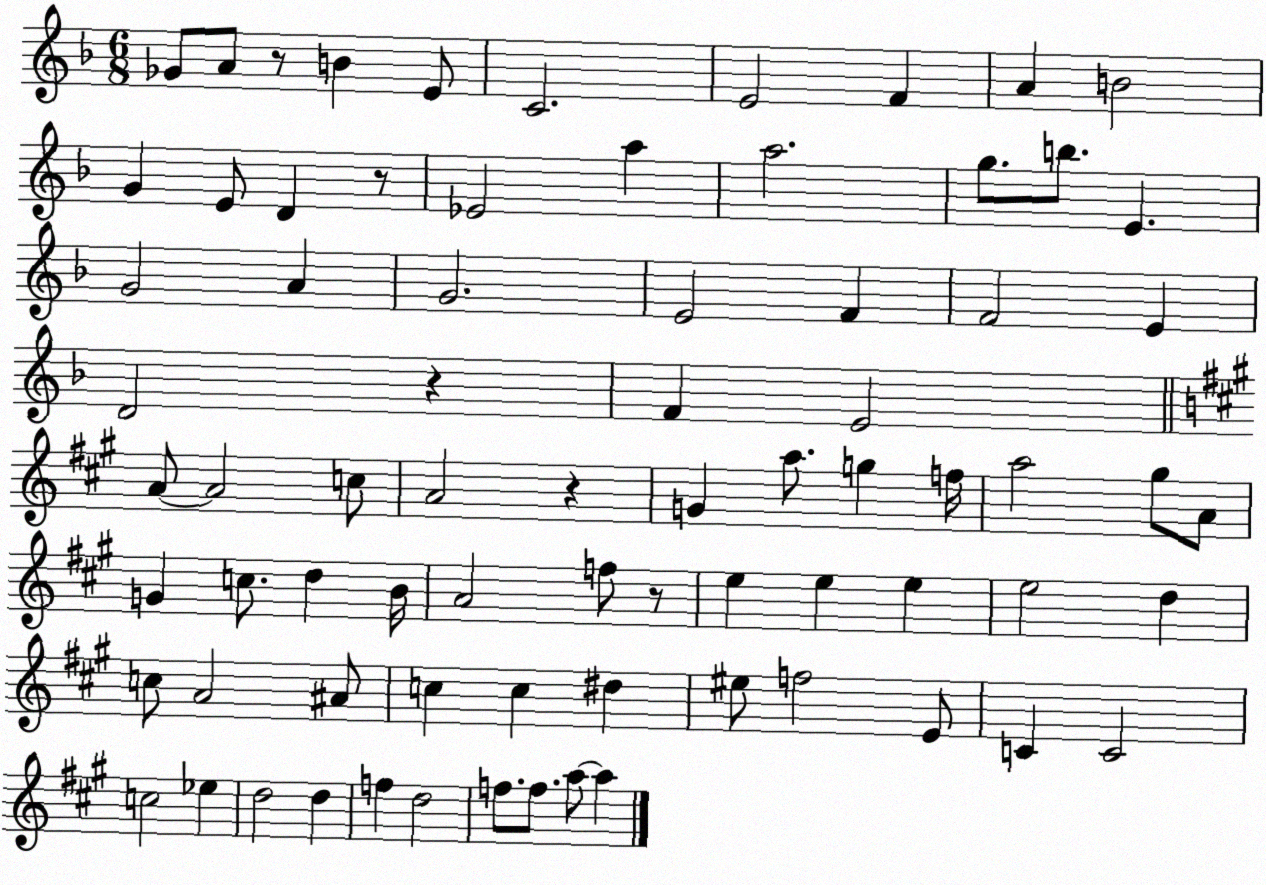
X:1
T:
M:6/8
L:1/8
K:F
_G A z =B2 E | C6 | E4 F2 | A2 =B4 |
G2 E D2 z | _E4 a2 | a6 | g3/2 =b3/2 E3 |
G4 A2 | G6 | E4 F2 | F4 E2 |
D4 z2 | F2 E4 ||
K:A
A- A4 =c | A4 z2 | =G2 a3/2 =g2 =f/2 | a4 g A |
=G2 =c3/2 d2 B/2 | A4 =f z | e2 e2 e2 | e4 d2 |
=c A4 ^A | =c2 =c2 ^d2 | ^e =f4 =E | =C2 =C4 |
=c4 _e2 | d4 d2 | =f2 d4 | =f3/2 =f3/2 a- a2 |]